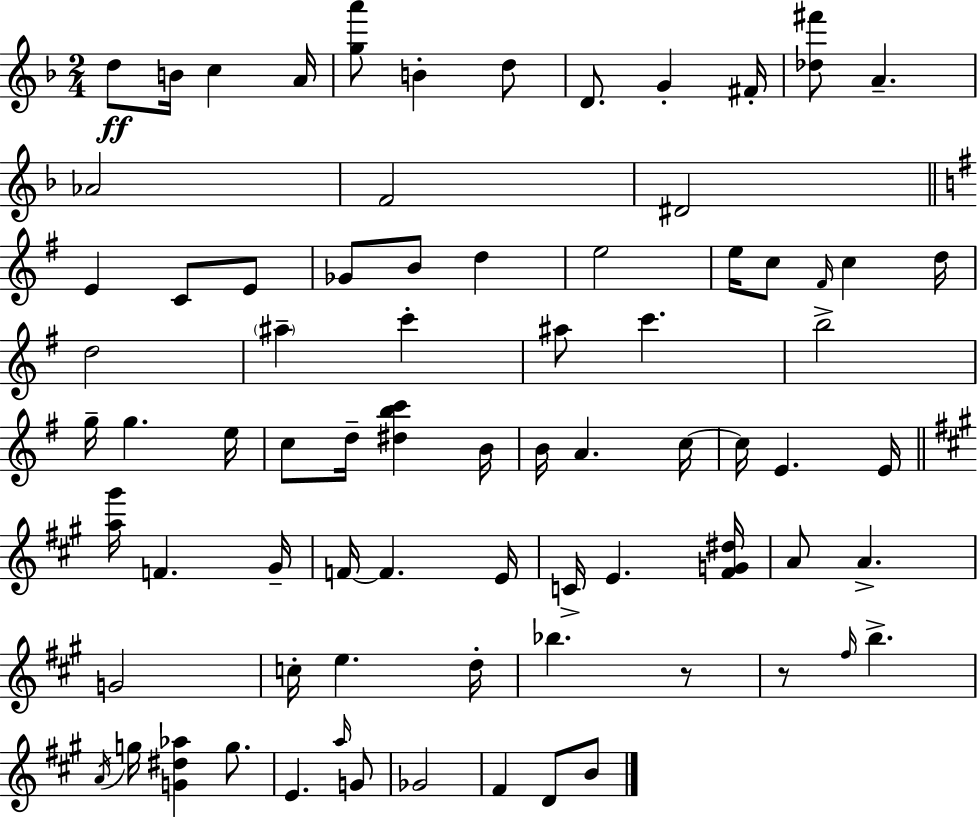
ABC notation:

X:1
T:
M:2/4
L:1/8
K:F
!ff!d =B/2 c2 A/2 | [ga'] .=B2 d | D3/2 .G2 .^F/2 | [_d^f'] !tenuto!A3 |
_A4 | F4 | ^D4 ||
K:G
E2 C E | _G B d2 | e4 | e/2 c {F/2} c2 d/2 |
d4 | !tenuto!^a2 .c'2 | ^a c'3 | !accent!b4 |
!tenuto!g/2 g3 e/2 | c !tenuto!d/2 [^dbc']2 B/2 | B/2 A3 c/2- | c/2 E3 E/2 ||
K:A
[ag']/2 =F3 !tenuto!G/2 | =F/2- =F3 E/2 | !accent!=C/2 E3 [F=G^d]/2 | A !accent!A3 |
=G4 | .=c/2 e3 .d/2 | _b3 z | z {f/2} !accent!b3 |
{/A/2} =g/2 [=G^d_a]2 =g3/2 | E3 {a/2} =G | _G4 | F2 D B |]